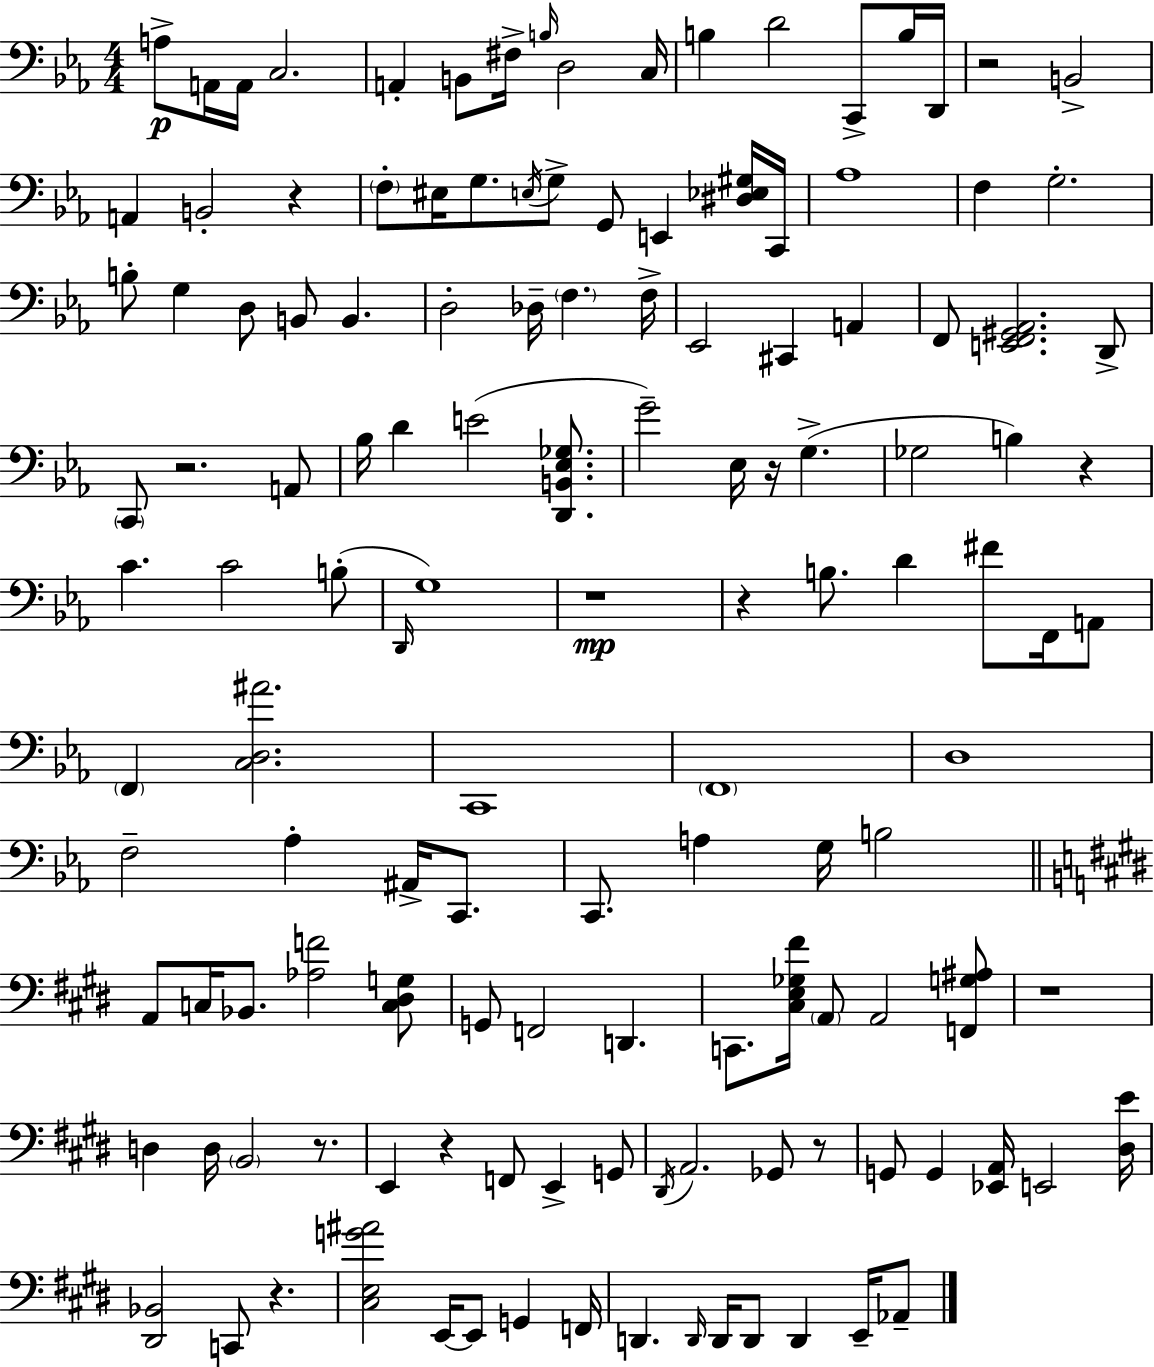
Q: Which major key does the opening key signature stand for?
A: Eb major